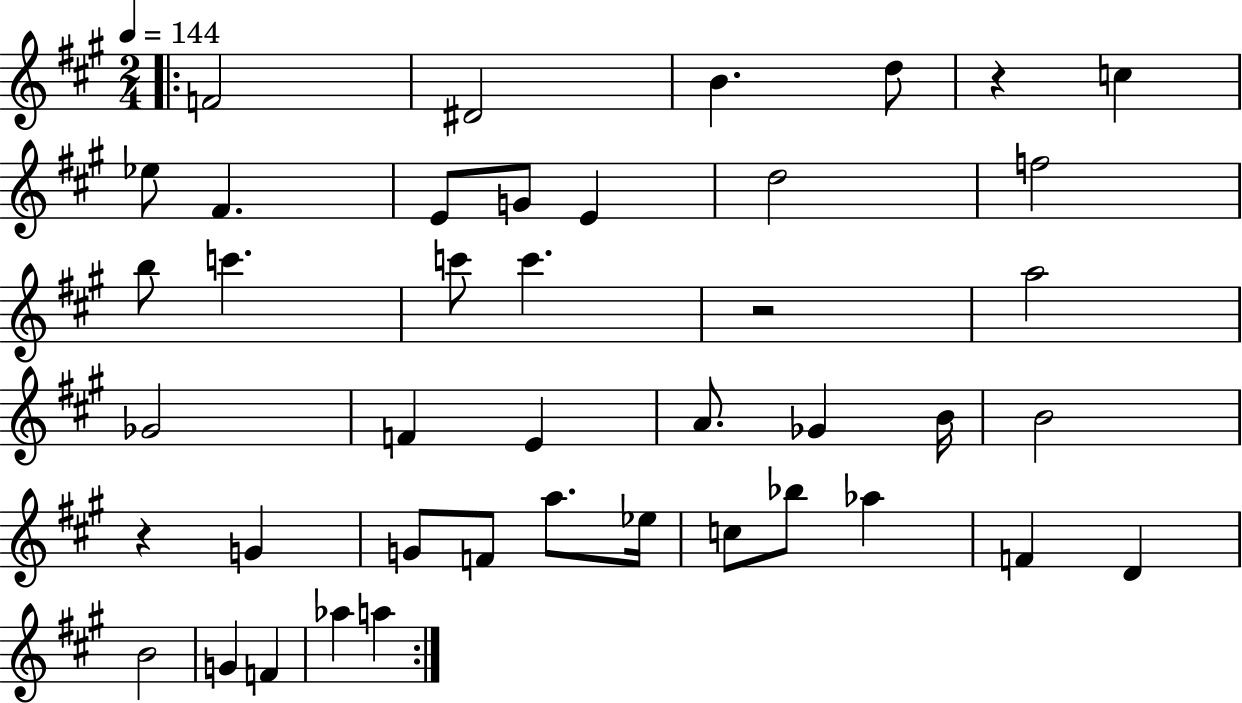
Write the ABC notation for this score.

X:1
T:
M:2/4
L:1/8
Q:1/4=144
K:A
|: =F4 | ^D4 | B3 d | z2 =c2 |
_e F3 | E =G E2 | d4 | =f4 |
b =c'3 | =c' =c'3 | z4 | a4 |
_G4 | =F2 E2 | A3/2 _G2 B/2 | B4 |
z2 =G2 | =G =F a3/2 _e/2 | =c _b _a2 | =F2 D2 |
B4 | =G2 =F2 | _a2 =a2 :|